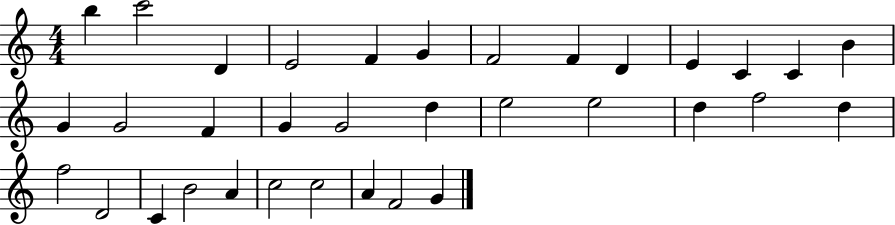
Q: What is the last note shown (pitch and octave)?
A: G4